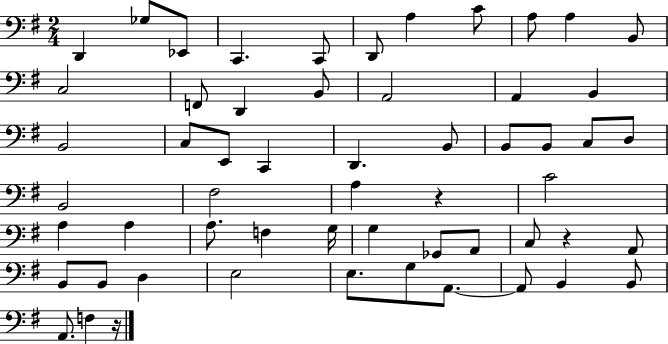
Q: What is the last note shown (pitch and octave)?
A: F3